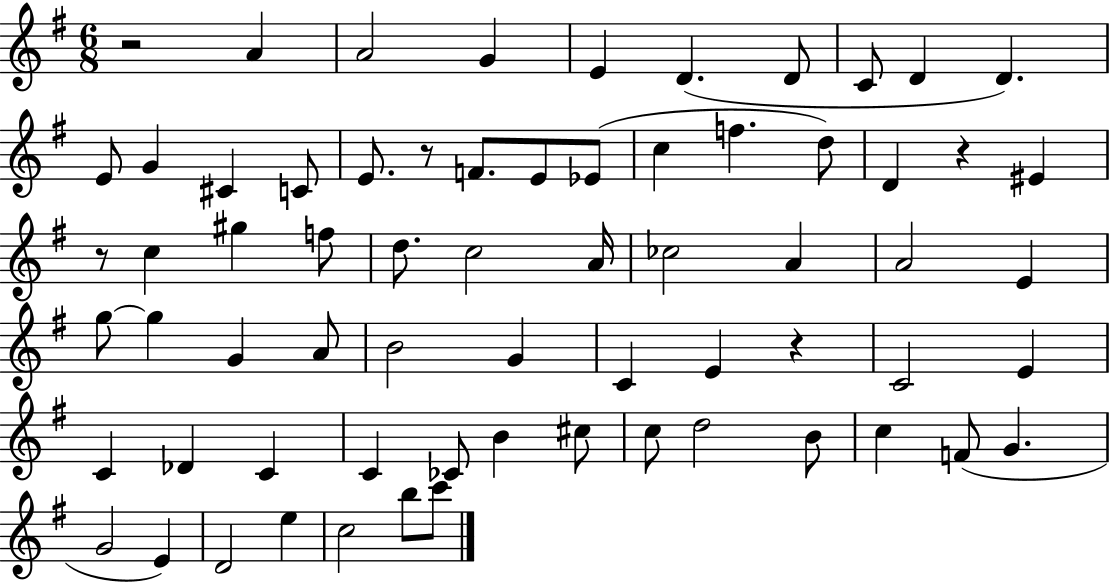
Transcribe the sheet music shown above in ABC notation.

X:1
T:
M:6/8
L:1/8
K:G
z4 A2 | A4 G2 | E2 (D3 D | C D2 D3) |
E G2 ^C2 =C | E3/2 z =F3/2 E (_E | c2 =f3 d) | D2 z2 ^E2 |
z c2 ^g2 =f | d3/2 c4 A/2 | _c4 A2 | A4 E2 |
g- g2 G2 A | B4 G2 | C2 E2 z2 | C4 E2 |
C2 _D2 C2 | C2 _C B2 ^c | c d4 B | c2 (=F G3 |
G4 E2) | D4 e2 | c4 b c' |]